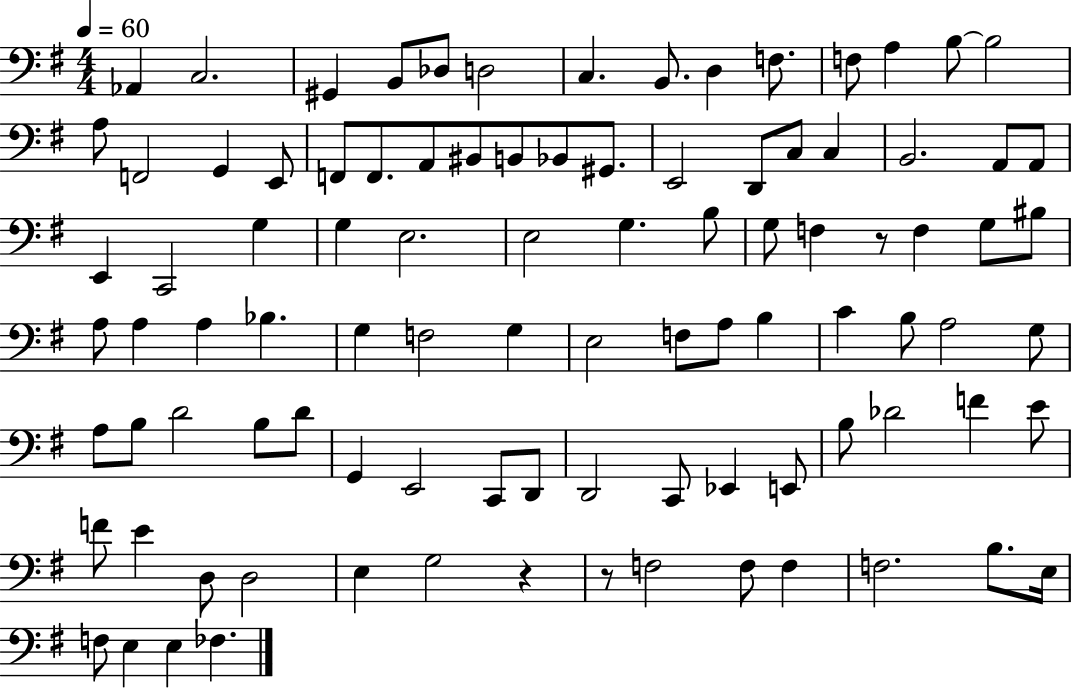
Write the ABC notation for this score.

X:1
T:
M:4/4
L:1/8
Q:1/4=60
K:G clef=bass
_A,,2 C,6 | ^G,,2 B,, _D, =D,4 | C,3 B,,3/2 D,2 =F,3/2 | =F, A,2 B,- B,4 |
A, =F,,4 G,,2 E,, | =F,, =F,,3/2 A,, ^B,, =B,, _B,, ^G,,3/2 | E,,4 D,, C, C,2 | B,,6 A,, A,, |
E,,2 C,,4 G,2 | G,2 E,6 | E,4 G,3 B, | G, =F,2 z =F,2 G, ^B, |
A, A,2 A,2 _B,3 | G,2 =F,4 G,2 | E,4 =F, A, B,2 | C2 B, A,4 G, |
A, B, D4 B, D | G,,2 E,,4 C,, D,, | D,,4 C,, _E,,2 =E,, | B, _D4 =F2 E |
=F E2 D, D,4 | E,2 G,4 z2 | z =F,4 =F, =F,2 | =F,6 B,3/2 E,/2 |
=F, E,2 E,2 _F,3 |]